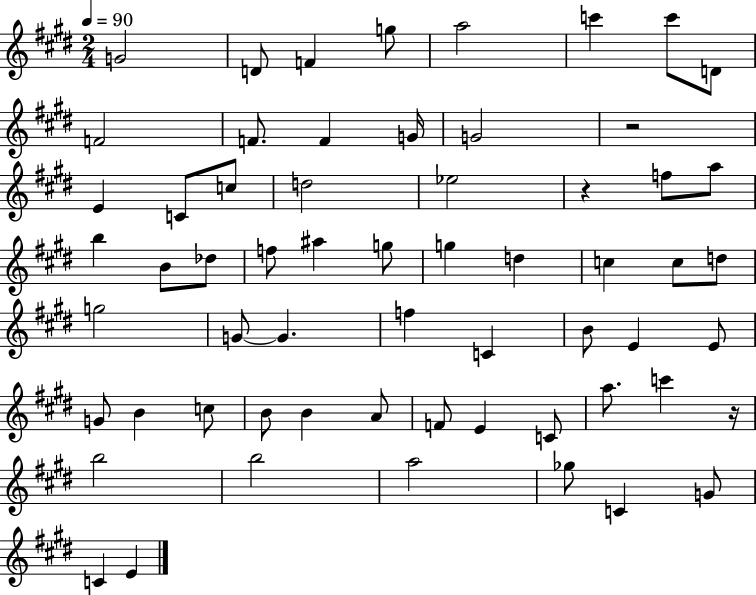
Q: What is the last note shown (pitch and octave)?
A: E4